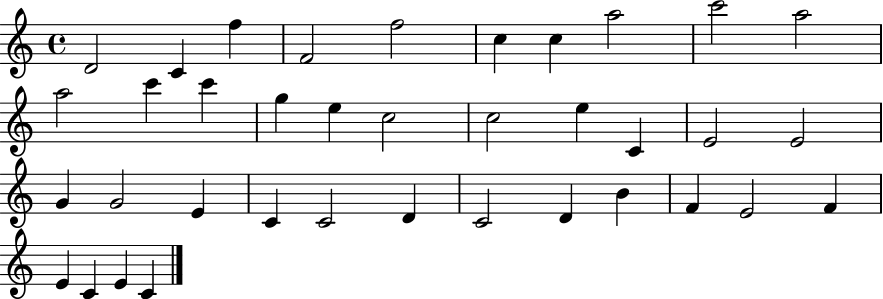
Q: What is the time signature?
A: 4/4